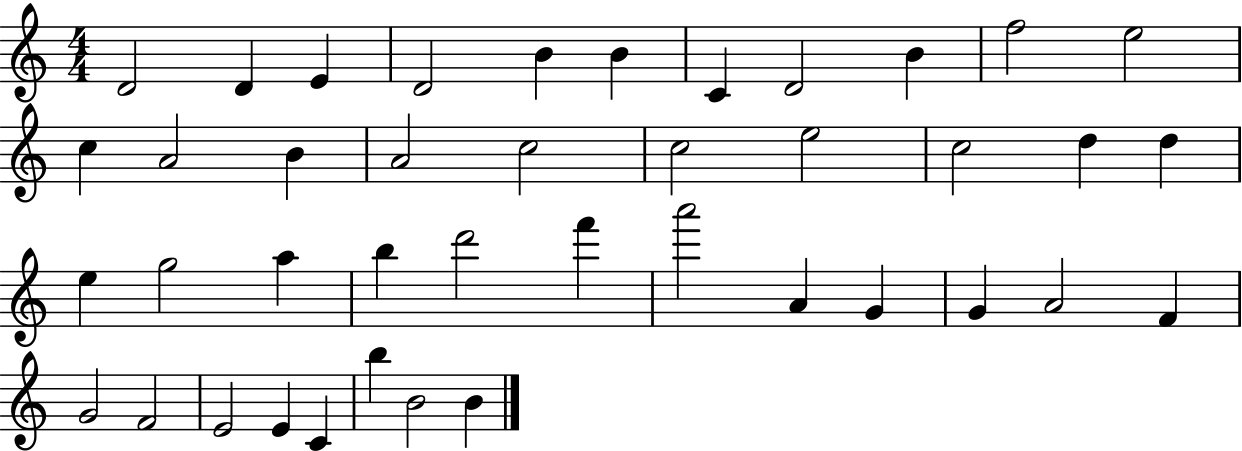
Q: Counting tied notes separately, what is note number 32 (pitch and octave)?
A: A4